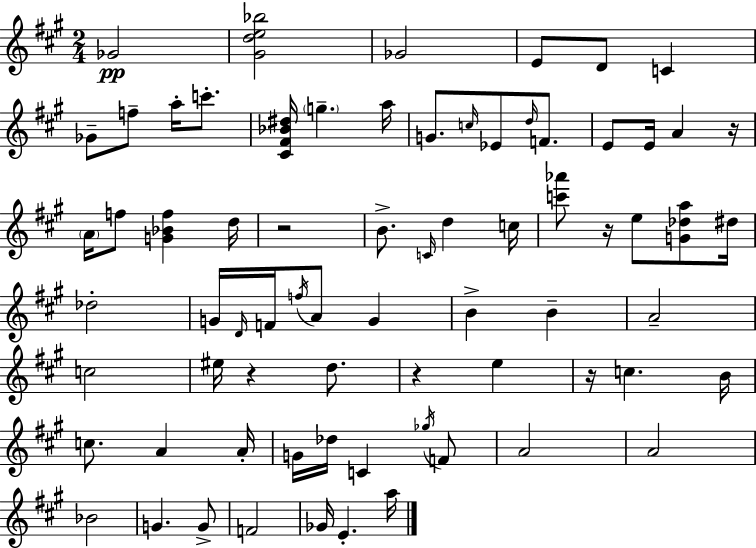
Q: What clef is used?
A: treble